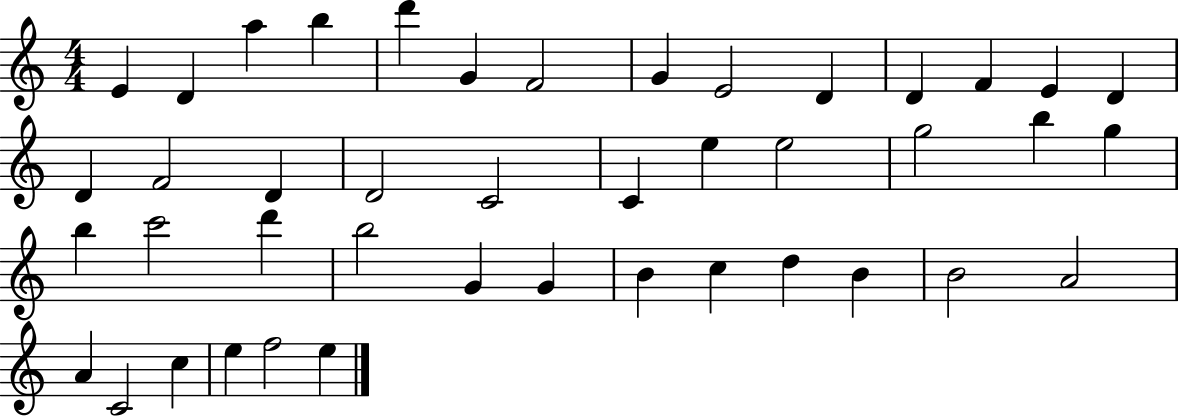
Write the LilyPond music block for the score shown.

{
  \clef treble
  \numericTimeSignature
  \time 4/4
  \key c \major
  e'4 d'4 a''4 b''4 | d'''4 g'4 f'2 | g'4 e'2 d'4 | d'4 f'4 e'4 d'4 | \break d'4 f'2 d'4 | d'2 c'2 | c'4 e''4 e''2 | g''2 b''4 g''4 | \break b''4 c'''2 d'''4 | b''2 g'4 g'4 | b'4 c''4 d''4 b'4 | b'2 a'2 | \break a'4 c'2 c''4 | e''4 f''2 e''4 | \bar "|."
}